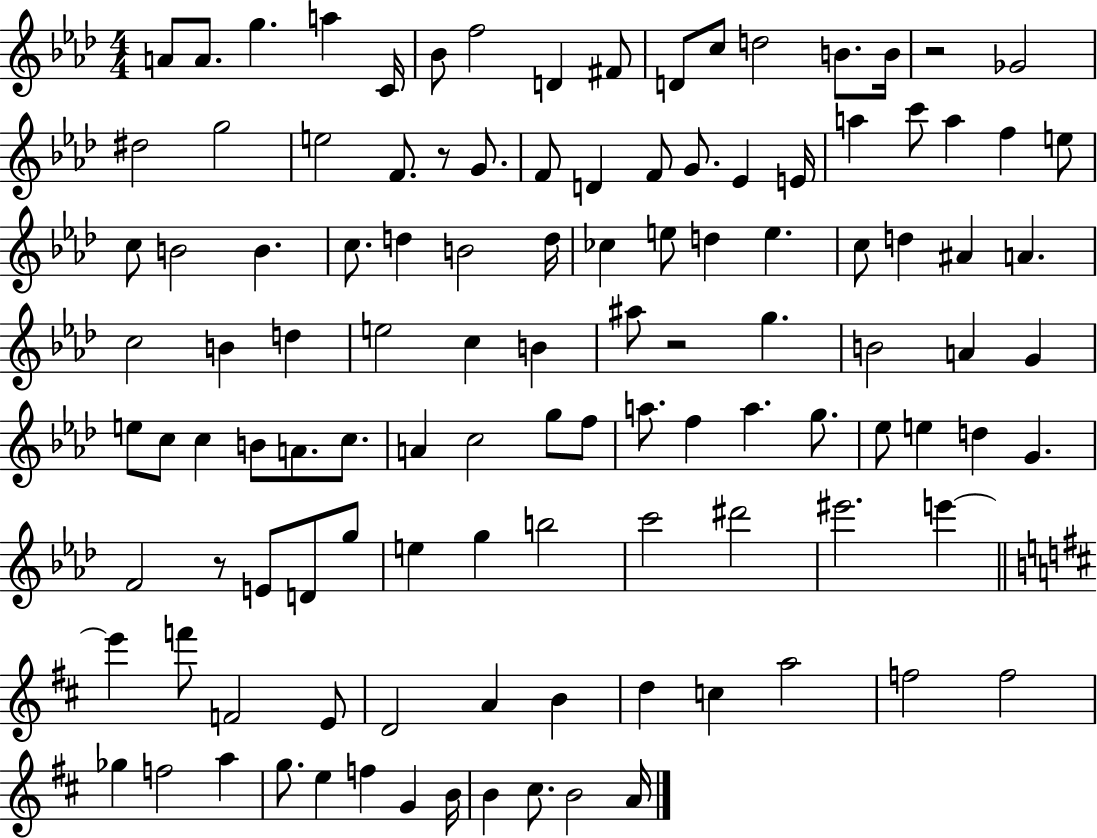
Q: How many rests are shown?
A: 4